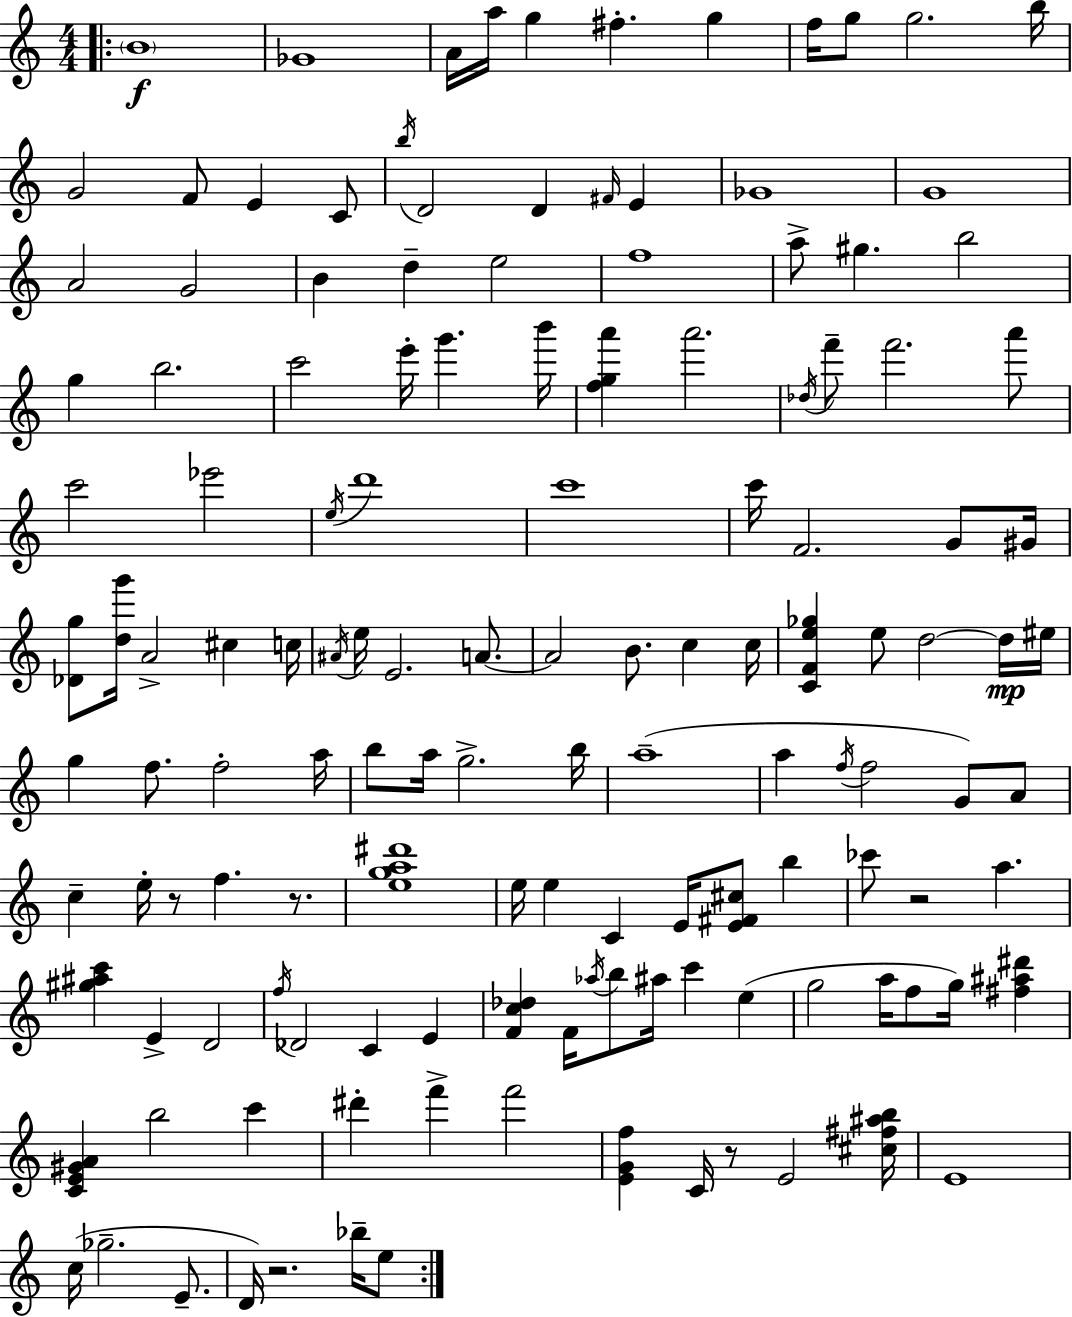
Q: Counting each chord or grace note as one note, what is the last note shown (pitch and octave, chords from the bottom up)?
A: E5